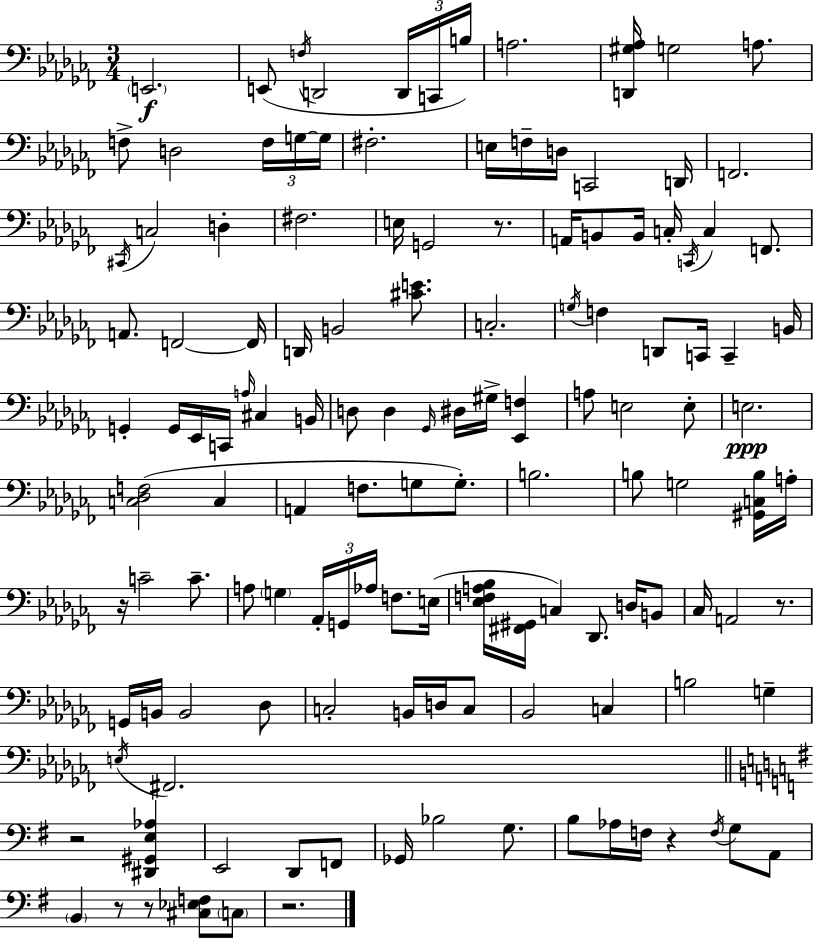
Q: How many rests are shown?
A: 8